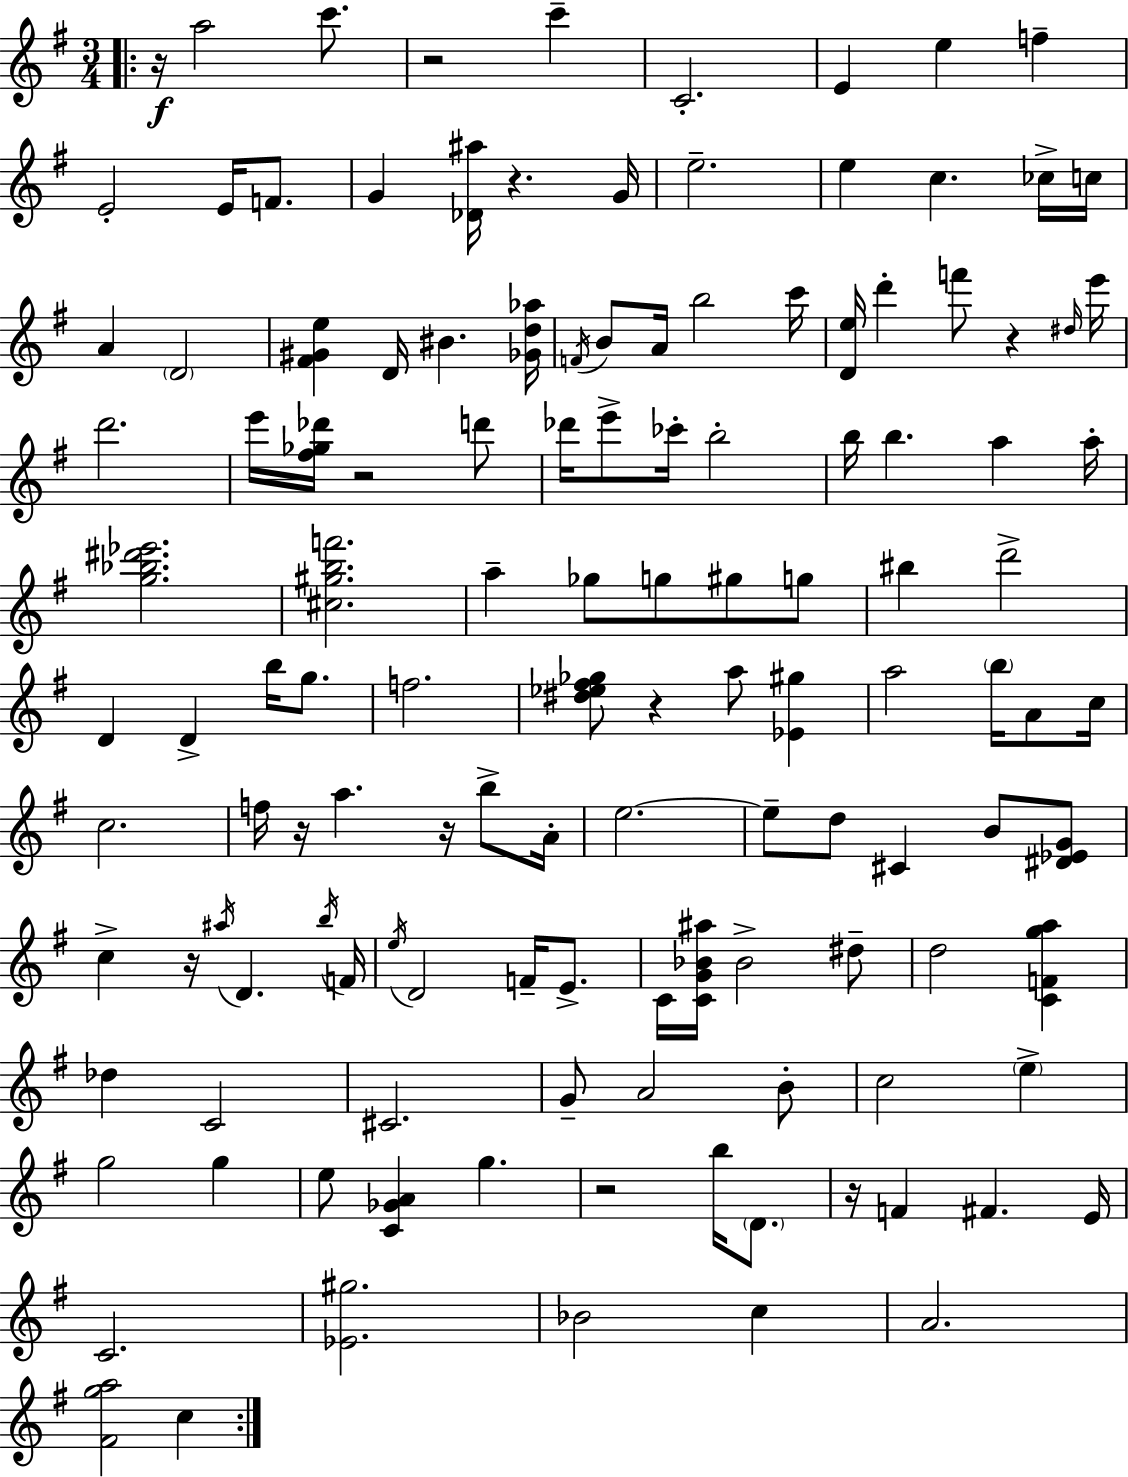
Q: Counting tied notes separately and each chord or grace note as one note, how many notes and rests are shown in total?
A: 129